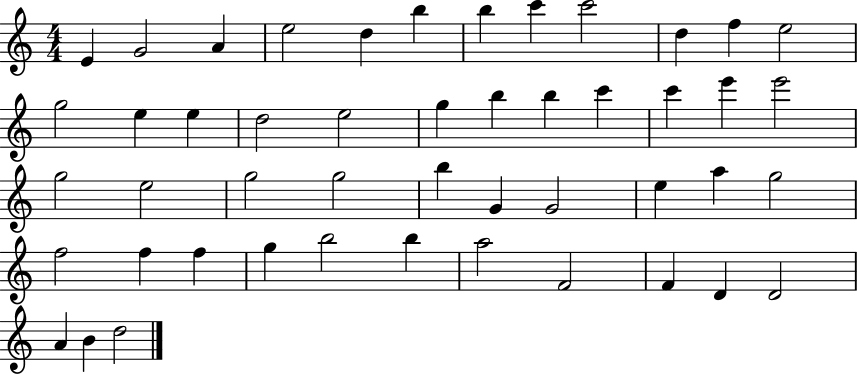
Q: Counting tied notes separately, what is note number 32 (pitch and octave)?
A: E5